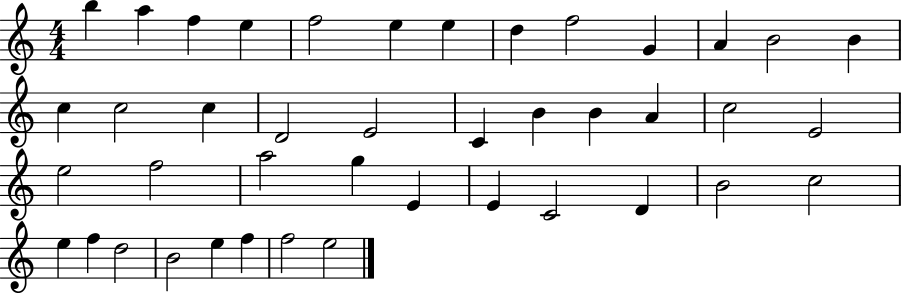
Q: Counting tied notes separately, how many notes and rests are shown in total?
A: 42